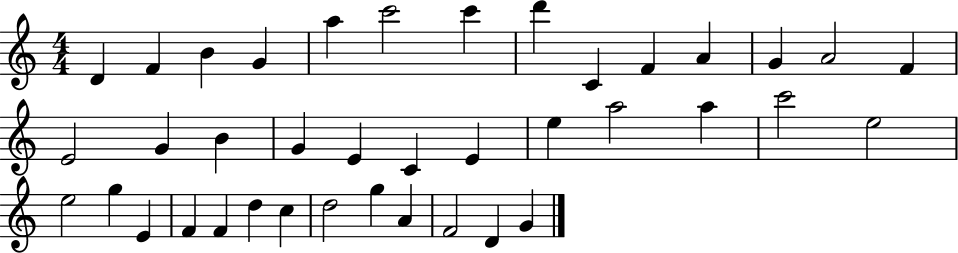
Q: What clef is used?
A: treble